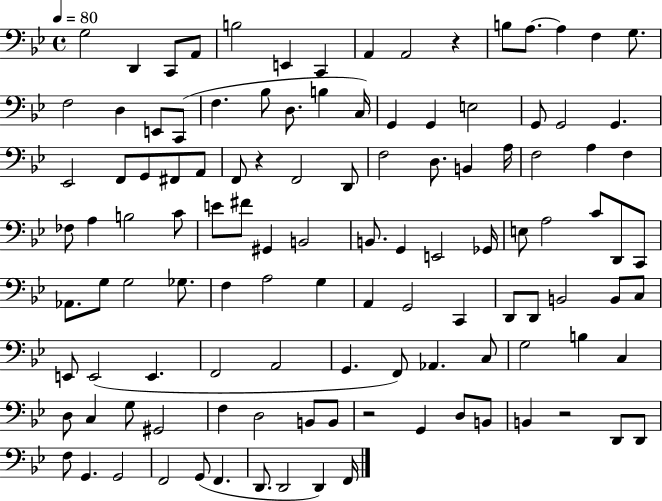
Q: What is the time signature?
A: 4/4